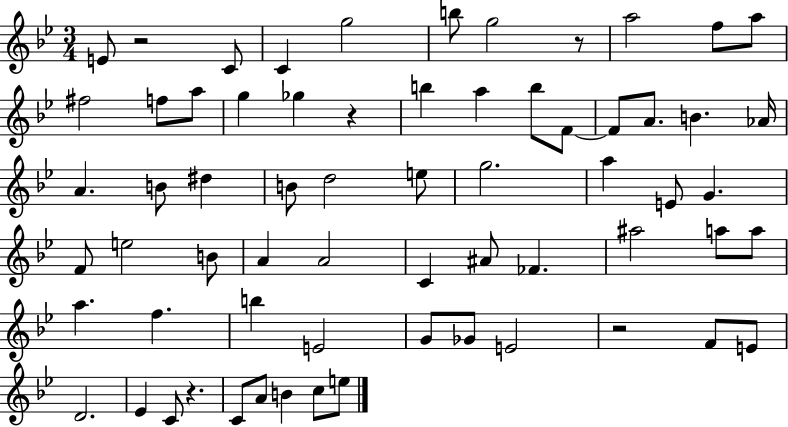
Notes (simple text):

E4/e R/h C4/e C4/q G5/h B5/e G5/h R/e A5/h F5/e A5/e F#5/h F5/e A5/e G5/q Gb5/q R/q B5/q A5/q B5/e F4/e F4/e A4/e. B4/q. Ab4/s A4/q. B4/e D#5/q B4/e D5/h E5/e G5/h. A5/q E4/e G4/q. F4/e E5/h B4/e A4/q A4/h C4/q A#4/e Fb4/q. A#5/h A5/e A5/e A5/q. F5/q. B5/q E4/h G4/e Gb4/e E4/h R/h F4/e E4/e D4/h. Eb4/q C4/e R/q. C4/e A4/e B4/q C5/e E5/e